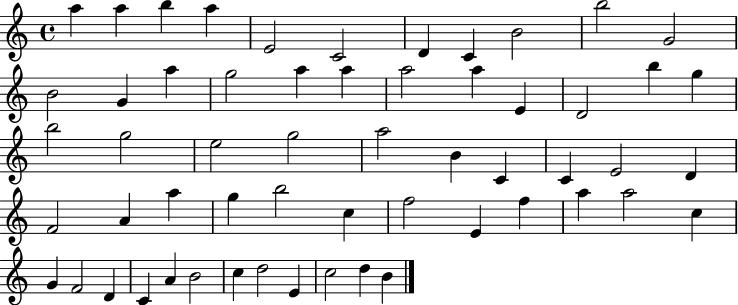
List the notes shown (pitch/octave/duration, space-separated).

A5/q A5/q B5/q A5/q E4/h C4/h D4/q C4/q B4/h B5/h G4/h B4/h G4/q A5/q G5/h A5/q A5/q A5/h A5/q E4/q D4/h B5/q G5/q B5/h G5/h E5/h G5/h A5/h B4/q C4/q C4/q E4/h D4/q F4/h A4/q A5/q G5/q B5/h C5/q F5/h E4/q F5/q A5/q A5/h C5/q G4/q F4/h D4/q C4/q A4/q B4/h C5/q D5/h E4/q C5/h D5/q B4/q